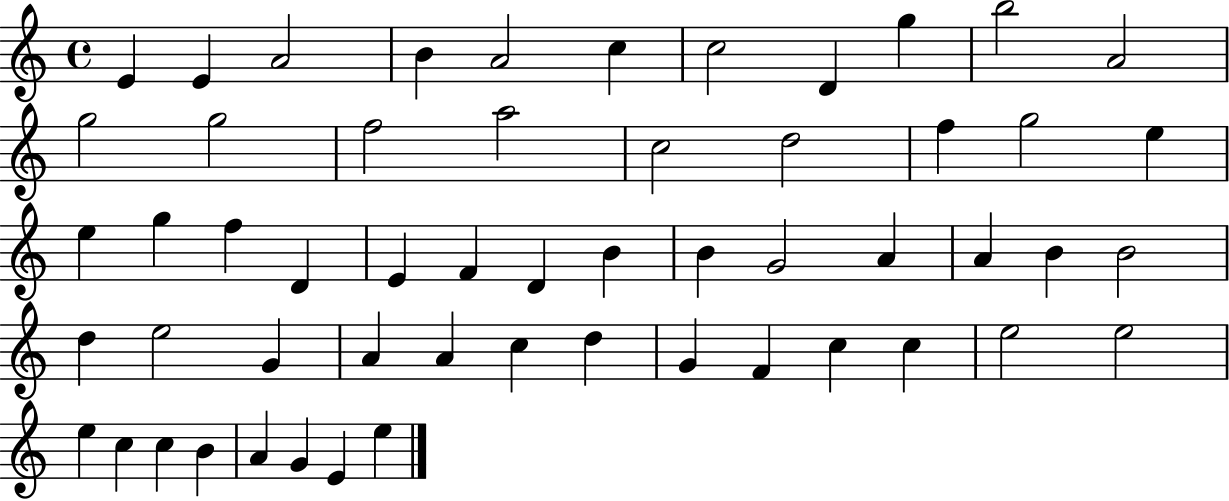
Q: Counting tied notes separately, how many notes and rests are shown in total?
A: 55